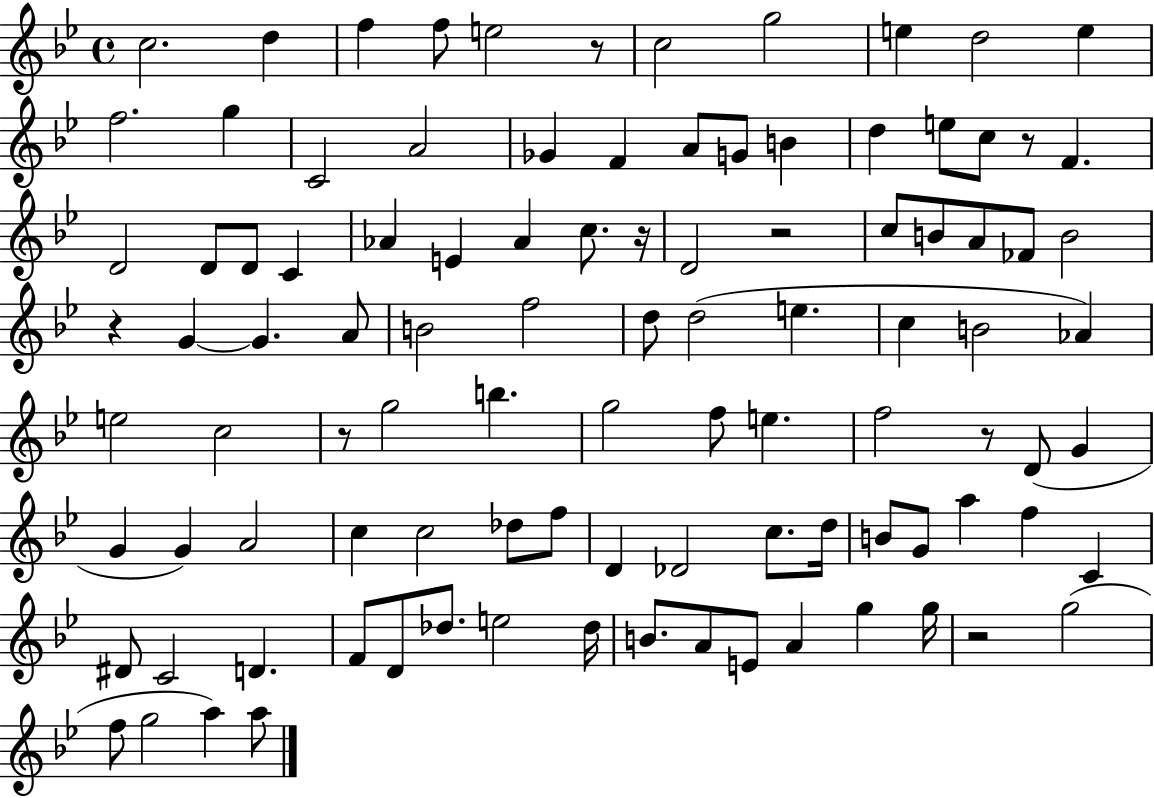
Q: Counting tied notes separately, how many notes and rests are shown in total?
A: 101